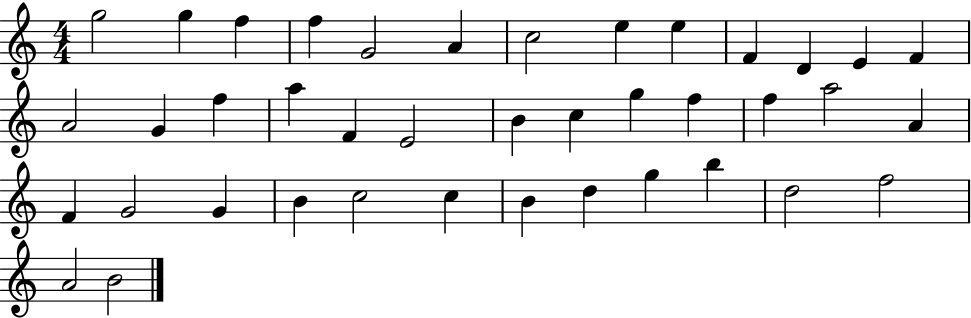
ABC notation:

X:1
T:
M:4/4
L:1/8
K:C
g4 g2 f2 | f2 G4 A2 | c4 e2 e2 | F2 D2 E2 F2 |
A4 G2 f2 | a2 F2 E4 | B2 c2 g2 f2 | f2 a4 A2 |
F2 G4 G2 | B2 c4 c2 | B2 d2 g2 b2 | d4 f4 |
A4 B4 |]